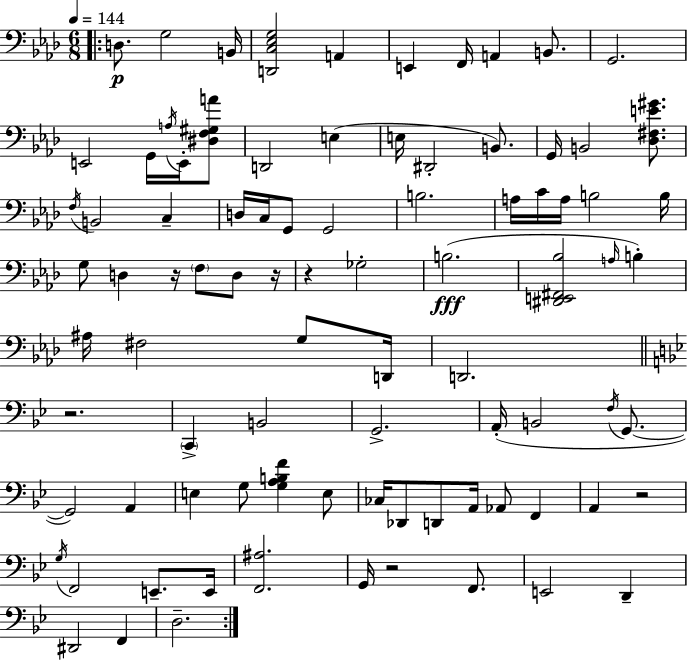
X:1
T:
M:6/8
L:1/8
Q:1/4=144
K:Fm clef=bass
|: !p!=D,3/2 G,4 =B,,/2 | [=D,,C,E,G,]4 =A,,2 | =E,,2 F,,/2 =A,,2 =B,,3/2 | G,,6 |
=E,,4 G,,/2 {/=A,/2} .=E,,/2 [^D,F,^G,=A] | =D,,4 (=E,2 | =E,/2 .^D,,4 =B,,3/2) | G,,/2 =B,,4 [D,^F,=E^G]3/2 |
{/F,/2} =B,,4 !tenuto!C,2 | =D,/2 C,/2 G,, G,,4 | =B,6 | =A,/2 C/2 =A,/2 =B,4 =B,/2 |
G, =D,2 z/2 F, =D, z/2 | z2 ._G,4 | (!fff!=B,6 | [^D,,=E,,^F,,B,]4 {=A,/2} .=B,2) |
^A,/2 ^F,4 G, =D,,/2 | =D,,6 ||
K:Gm clef=bass
z6 | !accent!C,,2 =B,,4 | !accent!G,,6 | (.A,,/2 =B,,4 {/F,/2} G,,3/2- |
G,,4) A,,2 | =E,2 G, [G,A,=B,F]2 =E, | _C,/2 _D,, =D,, A,,/2 _A,, F,,2 | A,,2 z4 |
{/G,/2} F,,4 !tenuto!=E,,3/2 =E,,/2 | [F,,^A,]6 | G,,/2 z4 F,,3/2 | =E,,4 !tenuto!D,,2 |
^D,,4 F,,2 | !tenuto!D,6 :|